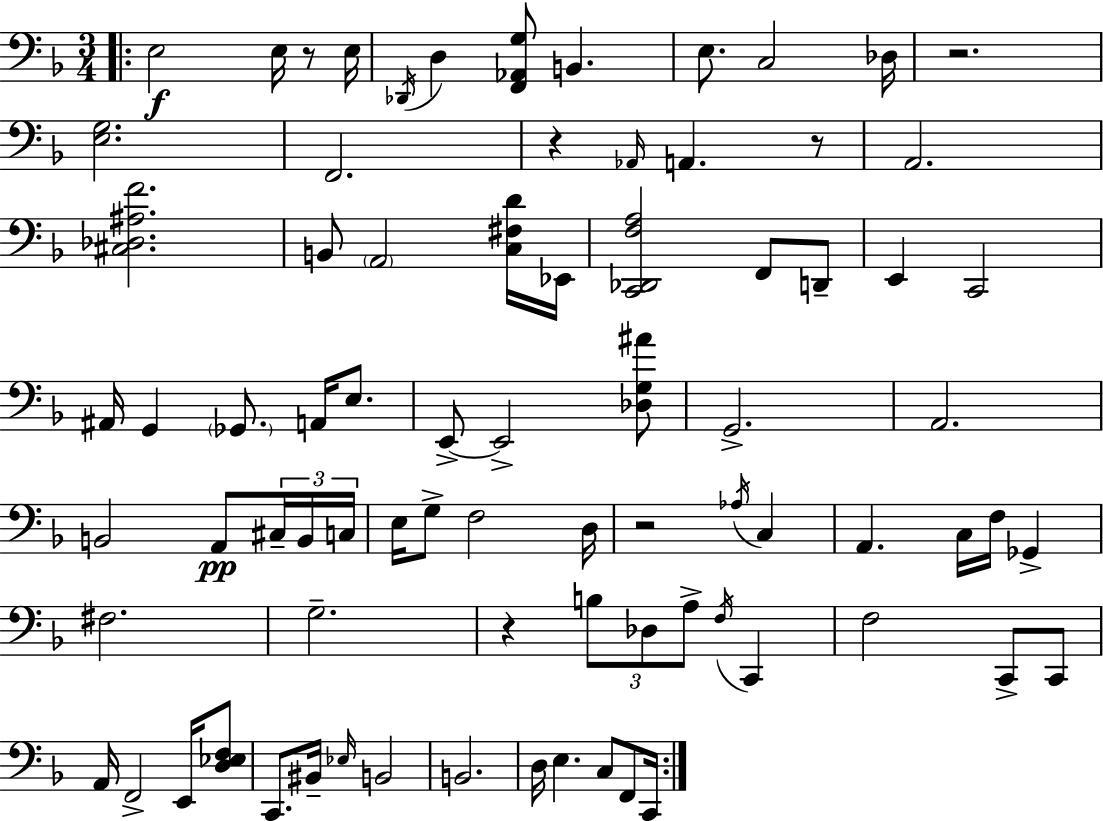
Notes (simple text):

E3/h E3/s R/e E3/s {Db2/s} D3/q [F2,Ab2,G3]/e B2/q. E3/e. C3/h Db3/s R/h. [E3,G3]/h. F2/h. R/q {Ab2/s} A2/q. R/e A2/h. [C#3,Db3,A#3,F4]/h. B2/e A2/h [C3,F#3,D4]/s Eb2/s [C2,Db2,F3,A3]/h F2/e D2/e E2/q C2/h A#2/s G2/q Gb2/e. A2/s E3/e. E2/e E2/h [Db3,G3,A#4]/e G2/h. A2/h. B2/h A2/e 3(C#3/s B2/s C3/s) E3/s G3/e F3/h D3/s R/h {Ab3/s} C3/q A2/q. C3/s F3/s Gb2/q F#3/h. G3/h. R/q 3(B3/e Db3/e A3/e) {F3/s} C2/q F3/h C2/e C2/e A2/s F2/h E2/s [D3,Eb3,F3]/e C2/e. B#2/s {Eb3/s} B2/h B2/h. D3/s E3/q. C3/e F2/e C2/s